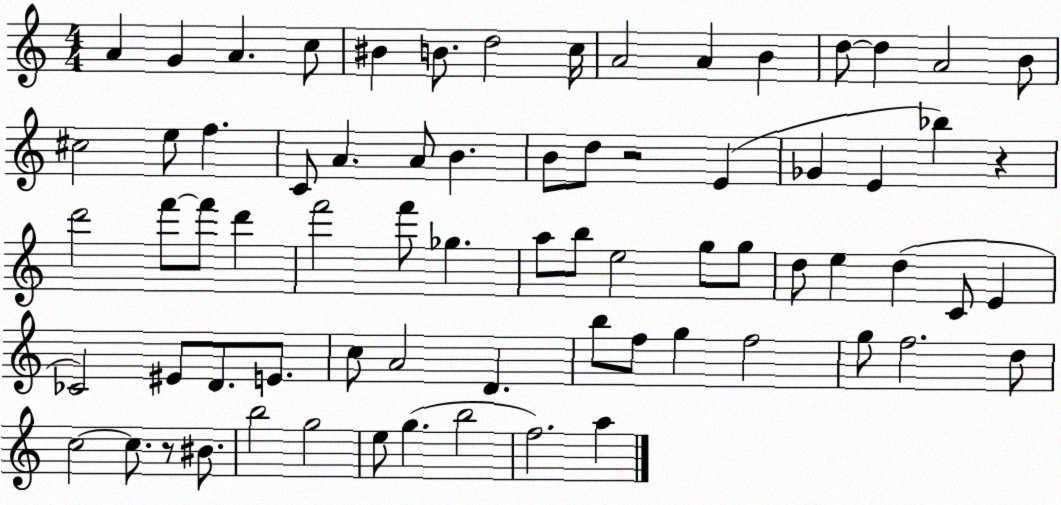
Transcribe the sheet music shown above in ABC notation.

X:1
T:
M:4/4
L:1/8
K:C
A2 G2 A3 c | ^B2 =B3/2 d4 c/2 | A4 A2 B2 | d- d2 A4 B |
^c4 e f3 | C A3 A B3 | B d z4 (E2 | _G2 E2 _b2) z2 |
d'4 f'- f' d'2 | f'4 f' _g3 | a b e4 g g | d e2 (d2 C E2 |
_C4) ^E D3/2 =E3/2 | c A4 D3 | b f g2 f4 | g f6 d |
c4- c3/2 z ^B3/2 | b4 g4 | e (g3 b4 | f6) a2 |]